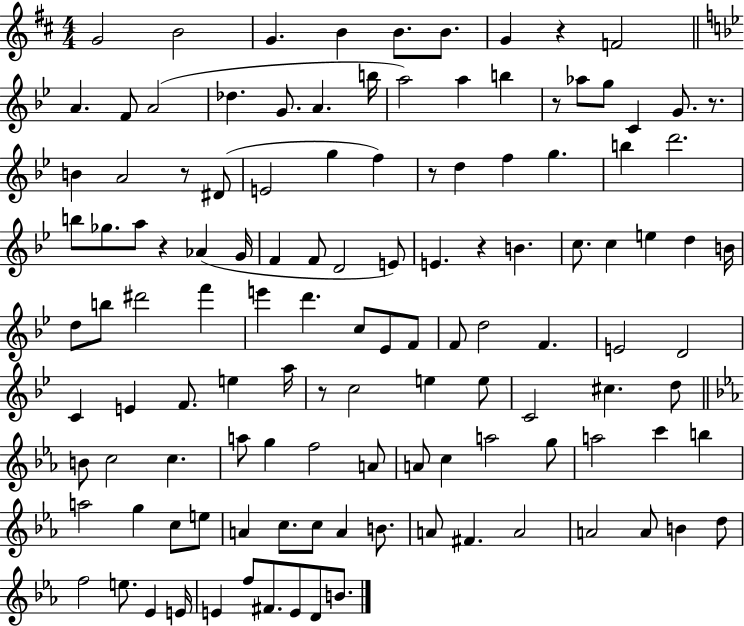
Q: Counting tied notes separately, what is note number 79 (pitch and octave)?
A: G5